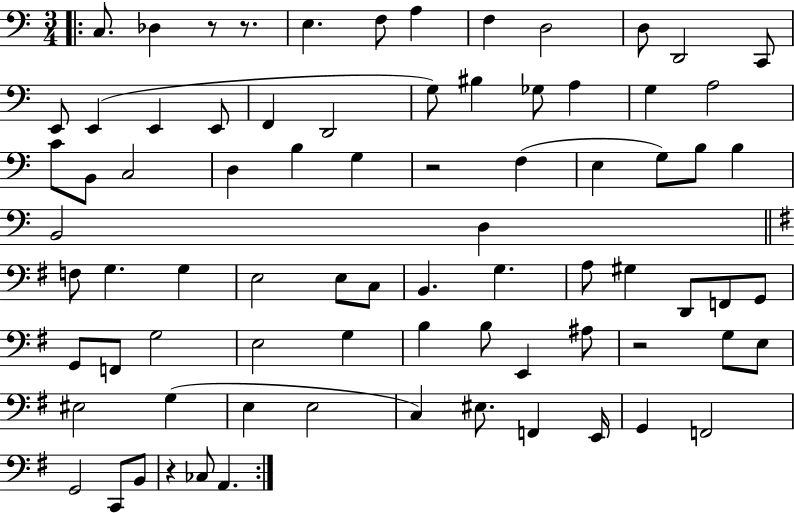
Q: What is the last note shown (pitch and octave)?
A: A2